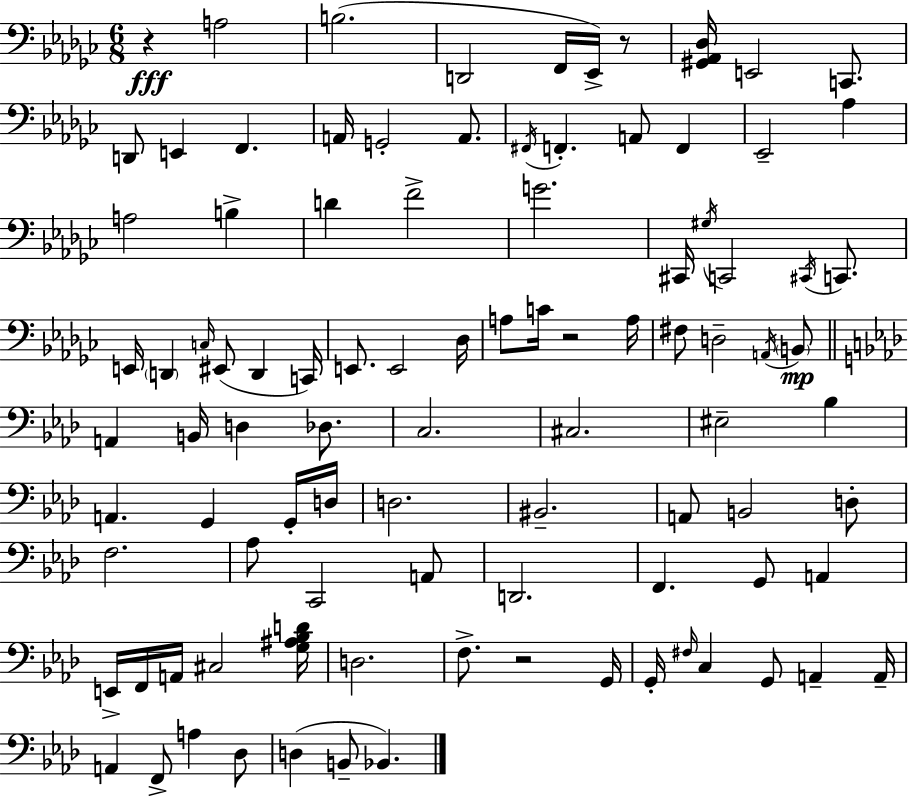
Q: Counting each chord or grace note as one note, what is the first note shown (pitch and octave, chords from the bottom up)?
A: A3